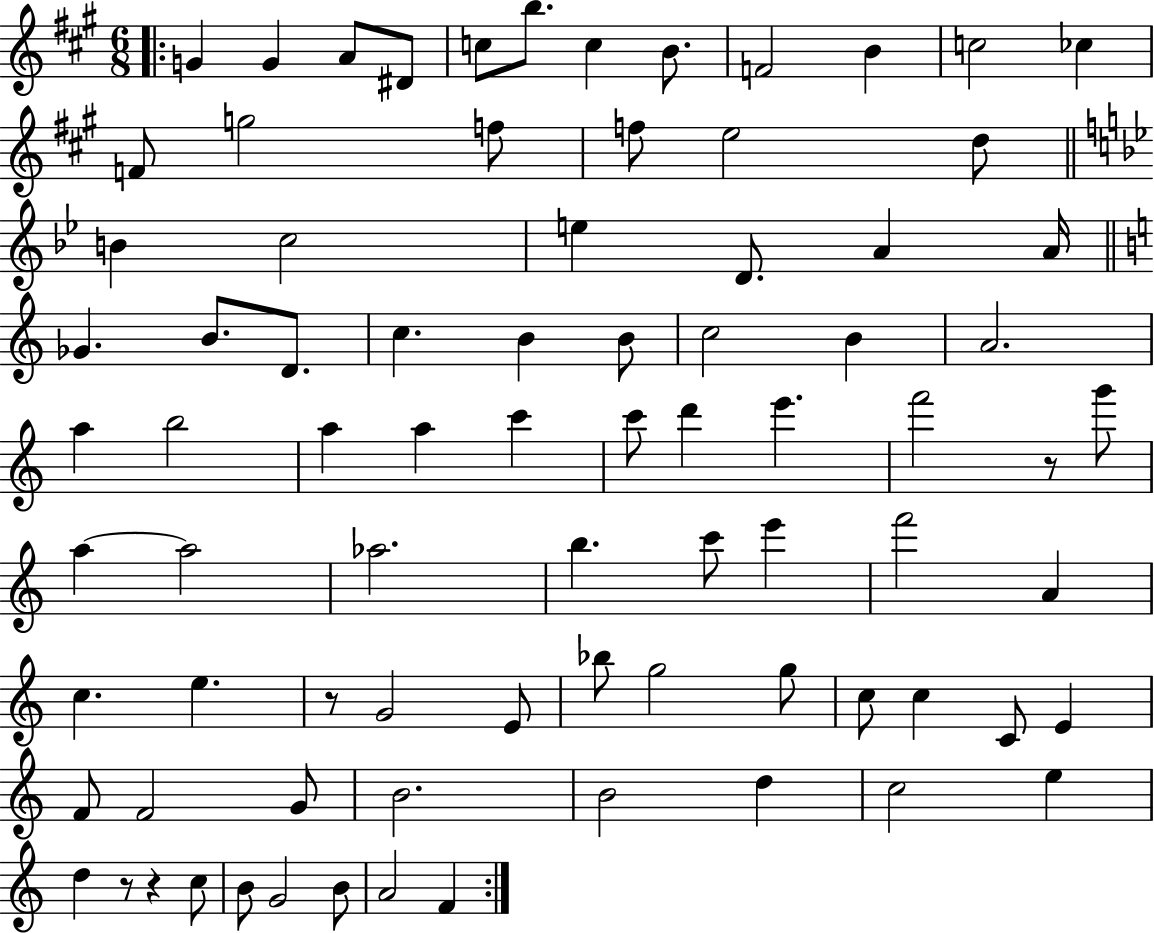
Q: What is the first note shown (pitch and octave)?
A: G4